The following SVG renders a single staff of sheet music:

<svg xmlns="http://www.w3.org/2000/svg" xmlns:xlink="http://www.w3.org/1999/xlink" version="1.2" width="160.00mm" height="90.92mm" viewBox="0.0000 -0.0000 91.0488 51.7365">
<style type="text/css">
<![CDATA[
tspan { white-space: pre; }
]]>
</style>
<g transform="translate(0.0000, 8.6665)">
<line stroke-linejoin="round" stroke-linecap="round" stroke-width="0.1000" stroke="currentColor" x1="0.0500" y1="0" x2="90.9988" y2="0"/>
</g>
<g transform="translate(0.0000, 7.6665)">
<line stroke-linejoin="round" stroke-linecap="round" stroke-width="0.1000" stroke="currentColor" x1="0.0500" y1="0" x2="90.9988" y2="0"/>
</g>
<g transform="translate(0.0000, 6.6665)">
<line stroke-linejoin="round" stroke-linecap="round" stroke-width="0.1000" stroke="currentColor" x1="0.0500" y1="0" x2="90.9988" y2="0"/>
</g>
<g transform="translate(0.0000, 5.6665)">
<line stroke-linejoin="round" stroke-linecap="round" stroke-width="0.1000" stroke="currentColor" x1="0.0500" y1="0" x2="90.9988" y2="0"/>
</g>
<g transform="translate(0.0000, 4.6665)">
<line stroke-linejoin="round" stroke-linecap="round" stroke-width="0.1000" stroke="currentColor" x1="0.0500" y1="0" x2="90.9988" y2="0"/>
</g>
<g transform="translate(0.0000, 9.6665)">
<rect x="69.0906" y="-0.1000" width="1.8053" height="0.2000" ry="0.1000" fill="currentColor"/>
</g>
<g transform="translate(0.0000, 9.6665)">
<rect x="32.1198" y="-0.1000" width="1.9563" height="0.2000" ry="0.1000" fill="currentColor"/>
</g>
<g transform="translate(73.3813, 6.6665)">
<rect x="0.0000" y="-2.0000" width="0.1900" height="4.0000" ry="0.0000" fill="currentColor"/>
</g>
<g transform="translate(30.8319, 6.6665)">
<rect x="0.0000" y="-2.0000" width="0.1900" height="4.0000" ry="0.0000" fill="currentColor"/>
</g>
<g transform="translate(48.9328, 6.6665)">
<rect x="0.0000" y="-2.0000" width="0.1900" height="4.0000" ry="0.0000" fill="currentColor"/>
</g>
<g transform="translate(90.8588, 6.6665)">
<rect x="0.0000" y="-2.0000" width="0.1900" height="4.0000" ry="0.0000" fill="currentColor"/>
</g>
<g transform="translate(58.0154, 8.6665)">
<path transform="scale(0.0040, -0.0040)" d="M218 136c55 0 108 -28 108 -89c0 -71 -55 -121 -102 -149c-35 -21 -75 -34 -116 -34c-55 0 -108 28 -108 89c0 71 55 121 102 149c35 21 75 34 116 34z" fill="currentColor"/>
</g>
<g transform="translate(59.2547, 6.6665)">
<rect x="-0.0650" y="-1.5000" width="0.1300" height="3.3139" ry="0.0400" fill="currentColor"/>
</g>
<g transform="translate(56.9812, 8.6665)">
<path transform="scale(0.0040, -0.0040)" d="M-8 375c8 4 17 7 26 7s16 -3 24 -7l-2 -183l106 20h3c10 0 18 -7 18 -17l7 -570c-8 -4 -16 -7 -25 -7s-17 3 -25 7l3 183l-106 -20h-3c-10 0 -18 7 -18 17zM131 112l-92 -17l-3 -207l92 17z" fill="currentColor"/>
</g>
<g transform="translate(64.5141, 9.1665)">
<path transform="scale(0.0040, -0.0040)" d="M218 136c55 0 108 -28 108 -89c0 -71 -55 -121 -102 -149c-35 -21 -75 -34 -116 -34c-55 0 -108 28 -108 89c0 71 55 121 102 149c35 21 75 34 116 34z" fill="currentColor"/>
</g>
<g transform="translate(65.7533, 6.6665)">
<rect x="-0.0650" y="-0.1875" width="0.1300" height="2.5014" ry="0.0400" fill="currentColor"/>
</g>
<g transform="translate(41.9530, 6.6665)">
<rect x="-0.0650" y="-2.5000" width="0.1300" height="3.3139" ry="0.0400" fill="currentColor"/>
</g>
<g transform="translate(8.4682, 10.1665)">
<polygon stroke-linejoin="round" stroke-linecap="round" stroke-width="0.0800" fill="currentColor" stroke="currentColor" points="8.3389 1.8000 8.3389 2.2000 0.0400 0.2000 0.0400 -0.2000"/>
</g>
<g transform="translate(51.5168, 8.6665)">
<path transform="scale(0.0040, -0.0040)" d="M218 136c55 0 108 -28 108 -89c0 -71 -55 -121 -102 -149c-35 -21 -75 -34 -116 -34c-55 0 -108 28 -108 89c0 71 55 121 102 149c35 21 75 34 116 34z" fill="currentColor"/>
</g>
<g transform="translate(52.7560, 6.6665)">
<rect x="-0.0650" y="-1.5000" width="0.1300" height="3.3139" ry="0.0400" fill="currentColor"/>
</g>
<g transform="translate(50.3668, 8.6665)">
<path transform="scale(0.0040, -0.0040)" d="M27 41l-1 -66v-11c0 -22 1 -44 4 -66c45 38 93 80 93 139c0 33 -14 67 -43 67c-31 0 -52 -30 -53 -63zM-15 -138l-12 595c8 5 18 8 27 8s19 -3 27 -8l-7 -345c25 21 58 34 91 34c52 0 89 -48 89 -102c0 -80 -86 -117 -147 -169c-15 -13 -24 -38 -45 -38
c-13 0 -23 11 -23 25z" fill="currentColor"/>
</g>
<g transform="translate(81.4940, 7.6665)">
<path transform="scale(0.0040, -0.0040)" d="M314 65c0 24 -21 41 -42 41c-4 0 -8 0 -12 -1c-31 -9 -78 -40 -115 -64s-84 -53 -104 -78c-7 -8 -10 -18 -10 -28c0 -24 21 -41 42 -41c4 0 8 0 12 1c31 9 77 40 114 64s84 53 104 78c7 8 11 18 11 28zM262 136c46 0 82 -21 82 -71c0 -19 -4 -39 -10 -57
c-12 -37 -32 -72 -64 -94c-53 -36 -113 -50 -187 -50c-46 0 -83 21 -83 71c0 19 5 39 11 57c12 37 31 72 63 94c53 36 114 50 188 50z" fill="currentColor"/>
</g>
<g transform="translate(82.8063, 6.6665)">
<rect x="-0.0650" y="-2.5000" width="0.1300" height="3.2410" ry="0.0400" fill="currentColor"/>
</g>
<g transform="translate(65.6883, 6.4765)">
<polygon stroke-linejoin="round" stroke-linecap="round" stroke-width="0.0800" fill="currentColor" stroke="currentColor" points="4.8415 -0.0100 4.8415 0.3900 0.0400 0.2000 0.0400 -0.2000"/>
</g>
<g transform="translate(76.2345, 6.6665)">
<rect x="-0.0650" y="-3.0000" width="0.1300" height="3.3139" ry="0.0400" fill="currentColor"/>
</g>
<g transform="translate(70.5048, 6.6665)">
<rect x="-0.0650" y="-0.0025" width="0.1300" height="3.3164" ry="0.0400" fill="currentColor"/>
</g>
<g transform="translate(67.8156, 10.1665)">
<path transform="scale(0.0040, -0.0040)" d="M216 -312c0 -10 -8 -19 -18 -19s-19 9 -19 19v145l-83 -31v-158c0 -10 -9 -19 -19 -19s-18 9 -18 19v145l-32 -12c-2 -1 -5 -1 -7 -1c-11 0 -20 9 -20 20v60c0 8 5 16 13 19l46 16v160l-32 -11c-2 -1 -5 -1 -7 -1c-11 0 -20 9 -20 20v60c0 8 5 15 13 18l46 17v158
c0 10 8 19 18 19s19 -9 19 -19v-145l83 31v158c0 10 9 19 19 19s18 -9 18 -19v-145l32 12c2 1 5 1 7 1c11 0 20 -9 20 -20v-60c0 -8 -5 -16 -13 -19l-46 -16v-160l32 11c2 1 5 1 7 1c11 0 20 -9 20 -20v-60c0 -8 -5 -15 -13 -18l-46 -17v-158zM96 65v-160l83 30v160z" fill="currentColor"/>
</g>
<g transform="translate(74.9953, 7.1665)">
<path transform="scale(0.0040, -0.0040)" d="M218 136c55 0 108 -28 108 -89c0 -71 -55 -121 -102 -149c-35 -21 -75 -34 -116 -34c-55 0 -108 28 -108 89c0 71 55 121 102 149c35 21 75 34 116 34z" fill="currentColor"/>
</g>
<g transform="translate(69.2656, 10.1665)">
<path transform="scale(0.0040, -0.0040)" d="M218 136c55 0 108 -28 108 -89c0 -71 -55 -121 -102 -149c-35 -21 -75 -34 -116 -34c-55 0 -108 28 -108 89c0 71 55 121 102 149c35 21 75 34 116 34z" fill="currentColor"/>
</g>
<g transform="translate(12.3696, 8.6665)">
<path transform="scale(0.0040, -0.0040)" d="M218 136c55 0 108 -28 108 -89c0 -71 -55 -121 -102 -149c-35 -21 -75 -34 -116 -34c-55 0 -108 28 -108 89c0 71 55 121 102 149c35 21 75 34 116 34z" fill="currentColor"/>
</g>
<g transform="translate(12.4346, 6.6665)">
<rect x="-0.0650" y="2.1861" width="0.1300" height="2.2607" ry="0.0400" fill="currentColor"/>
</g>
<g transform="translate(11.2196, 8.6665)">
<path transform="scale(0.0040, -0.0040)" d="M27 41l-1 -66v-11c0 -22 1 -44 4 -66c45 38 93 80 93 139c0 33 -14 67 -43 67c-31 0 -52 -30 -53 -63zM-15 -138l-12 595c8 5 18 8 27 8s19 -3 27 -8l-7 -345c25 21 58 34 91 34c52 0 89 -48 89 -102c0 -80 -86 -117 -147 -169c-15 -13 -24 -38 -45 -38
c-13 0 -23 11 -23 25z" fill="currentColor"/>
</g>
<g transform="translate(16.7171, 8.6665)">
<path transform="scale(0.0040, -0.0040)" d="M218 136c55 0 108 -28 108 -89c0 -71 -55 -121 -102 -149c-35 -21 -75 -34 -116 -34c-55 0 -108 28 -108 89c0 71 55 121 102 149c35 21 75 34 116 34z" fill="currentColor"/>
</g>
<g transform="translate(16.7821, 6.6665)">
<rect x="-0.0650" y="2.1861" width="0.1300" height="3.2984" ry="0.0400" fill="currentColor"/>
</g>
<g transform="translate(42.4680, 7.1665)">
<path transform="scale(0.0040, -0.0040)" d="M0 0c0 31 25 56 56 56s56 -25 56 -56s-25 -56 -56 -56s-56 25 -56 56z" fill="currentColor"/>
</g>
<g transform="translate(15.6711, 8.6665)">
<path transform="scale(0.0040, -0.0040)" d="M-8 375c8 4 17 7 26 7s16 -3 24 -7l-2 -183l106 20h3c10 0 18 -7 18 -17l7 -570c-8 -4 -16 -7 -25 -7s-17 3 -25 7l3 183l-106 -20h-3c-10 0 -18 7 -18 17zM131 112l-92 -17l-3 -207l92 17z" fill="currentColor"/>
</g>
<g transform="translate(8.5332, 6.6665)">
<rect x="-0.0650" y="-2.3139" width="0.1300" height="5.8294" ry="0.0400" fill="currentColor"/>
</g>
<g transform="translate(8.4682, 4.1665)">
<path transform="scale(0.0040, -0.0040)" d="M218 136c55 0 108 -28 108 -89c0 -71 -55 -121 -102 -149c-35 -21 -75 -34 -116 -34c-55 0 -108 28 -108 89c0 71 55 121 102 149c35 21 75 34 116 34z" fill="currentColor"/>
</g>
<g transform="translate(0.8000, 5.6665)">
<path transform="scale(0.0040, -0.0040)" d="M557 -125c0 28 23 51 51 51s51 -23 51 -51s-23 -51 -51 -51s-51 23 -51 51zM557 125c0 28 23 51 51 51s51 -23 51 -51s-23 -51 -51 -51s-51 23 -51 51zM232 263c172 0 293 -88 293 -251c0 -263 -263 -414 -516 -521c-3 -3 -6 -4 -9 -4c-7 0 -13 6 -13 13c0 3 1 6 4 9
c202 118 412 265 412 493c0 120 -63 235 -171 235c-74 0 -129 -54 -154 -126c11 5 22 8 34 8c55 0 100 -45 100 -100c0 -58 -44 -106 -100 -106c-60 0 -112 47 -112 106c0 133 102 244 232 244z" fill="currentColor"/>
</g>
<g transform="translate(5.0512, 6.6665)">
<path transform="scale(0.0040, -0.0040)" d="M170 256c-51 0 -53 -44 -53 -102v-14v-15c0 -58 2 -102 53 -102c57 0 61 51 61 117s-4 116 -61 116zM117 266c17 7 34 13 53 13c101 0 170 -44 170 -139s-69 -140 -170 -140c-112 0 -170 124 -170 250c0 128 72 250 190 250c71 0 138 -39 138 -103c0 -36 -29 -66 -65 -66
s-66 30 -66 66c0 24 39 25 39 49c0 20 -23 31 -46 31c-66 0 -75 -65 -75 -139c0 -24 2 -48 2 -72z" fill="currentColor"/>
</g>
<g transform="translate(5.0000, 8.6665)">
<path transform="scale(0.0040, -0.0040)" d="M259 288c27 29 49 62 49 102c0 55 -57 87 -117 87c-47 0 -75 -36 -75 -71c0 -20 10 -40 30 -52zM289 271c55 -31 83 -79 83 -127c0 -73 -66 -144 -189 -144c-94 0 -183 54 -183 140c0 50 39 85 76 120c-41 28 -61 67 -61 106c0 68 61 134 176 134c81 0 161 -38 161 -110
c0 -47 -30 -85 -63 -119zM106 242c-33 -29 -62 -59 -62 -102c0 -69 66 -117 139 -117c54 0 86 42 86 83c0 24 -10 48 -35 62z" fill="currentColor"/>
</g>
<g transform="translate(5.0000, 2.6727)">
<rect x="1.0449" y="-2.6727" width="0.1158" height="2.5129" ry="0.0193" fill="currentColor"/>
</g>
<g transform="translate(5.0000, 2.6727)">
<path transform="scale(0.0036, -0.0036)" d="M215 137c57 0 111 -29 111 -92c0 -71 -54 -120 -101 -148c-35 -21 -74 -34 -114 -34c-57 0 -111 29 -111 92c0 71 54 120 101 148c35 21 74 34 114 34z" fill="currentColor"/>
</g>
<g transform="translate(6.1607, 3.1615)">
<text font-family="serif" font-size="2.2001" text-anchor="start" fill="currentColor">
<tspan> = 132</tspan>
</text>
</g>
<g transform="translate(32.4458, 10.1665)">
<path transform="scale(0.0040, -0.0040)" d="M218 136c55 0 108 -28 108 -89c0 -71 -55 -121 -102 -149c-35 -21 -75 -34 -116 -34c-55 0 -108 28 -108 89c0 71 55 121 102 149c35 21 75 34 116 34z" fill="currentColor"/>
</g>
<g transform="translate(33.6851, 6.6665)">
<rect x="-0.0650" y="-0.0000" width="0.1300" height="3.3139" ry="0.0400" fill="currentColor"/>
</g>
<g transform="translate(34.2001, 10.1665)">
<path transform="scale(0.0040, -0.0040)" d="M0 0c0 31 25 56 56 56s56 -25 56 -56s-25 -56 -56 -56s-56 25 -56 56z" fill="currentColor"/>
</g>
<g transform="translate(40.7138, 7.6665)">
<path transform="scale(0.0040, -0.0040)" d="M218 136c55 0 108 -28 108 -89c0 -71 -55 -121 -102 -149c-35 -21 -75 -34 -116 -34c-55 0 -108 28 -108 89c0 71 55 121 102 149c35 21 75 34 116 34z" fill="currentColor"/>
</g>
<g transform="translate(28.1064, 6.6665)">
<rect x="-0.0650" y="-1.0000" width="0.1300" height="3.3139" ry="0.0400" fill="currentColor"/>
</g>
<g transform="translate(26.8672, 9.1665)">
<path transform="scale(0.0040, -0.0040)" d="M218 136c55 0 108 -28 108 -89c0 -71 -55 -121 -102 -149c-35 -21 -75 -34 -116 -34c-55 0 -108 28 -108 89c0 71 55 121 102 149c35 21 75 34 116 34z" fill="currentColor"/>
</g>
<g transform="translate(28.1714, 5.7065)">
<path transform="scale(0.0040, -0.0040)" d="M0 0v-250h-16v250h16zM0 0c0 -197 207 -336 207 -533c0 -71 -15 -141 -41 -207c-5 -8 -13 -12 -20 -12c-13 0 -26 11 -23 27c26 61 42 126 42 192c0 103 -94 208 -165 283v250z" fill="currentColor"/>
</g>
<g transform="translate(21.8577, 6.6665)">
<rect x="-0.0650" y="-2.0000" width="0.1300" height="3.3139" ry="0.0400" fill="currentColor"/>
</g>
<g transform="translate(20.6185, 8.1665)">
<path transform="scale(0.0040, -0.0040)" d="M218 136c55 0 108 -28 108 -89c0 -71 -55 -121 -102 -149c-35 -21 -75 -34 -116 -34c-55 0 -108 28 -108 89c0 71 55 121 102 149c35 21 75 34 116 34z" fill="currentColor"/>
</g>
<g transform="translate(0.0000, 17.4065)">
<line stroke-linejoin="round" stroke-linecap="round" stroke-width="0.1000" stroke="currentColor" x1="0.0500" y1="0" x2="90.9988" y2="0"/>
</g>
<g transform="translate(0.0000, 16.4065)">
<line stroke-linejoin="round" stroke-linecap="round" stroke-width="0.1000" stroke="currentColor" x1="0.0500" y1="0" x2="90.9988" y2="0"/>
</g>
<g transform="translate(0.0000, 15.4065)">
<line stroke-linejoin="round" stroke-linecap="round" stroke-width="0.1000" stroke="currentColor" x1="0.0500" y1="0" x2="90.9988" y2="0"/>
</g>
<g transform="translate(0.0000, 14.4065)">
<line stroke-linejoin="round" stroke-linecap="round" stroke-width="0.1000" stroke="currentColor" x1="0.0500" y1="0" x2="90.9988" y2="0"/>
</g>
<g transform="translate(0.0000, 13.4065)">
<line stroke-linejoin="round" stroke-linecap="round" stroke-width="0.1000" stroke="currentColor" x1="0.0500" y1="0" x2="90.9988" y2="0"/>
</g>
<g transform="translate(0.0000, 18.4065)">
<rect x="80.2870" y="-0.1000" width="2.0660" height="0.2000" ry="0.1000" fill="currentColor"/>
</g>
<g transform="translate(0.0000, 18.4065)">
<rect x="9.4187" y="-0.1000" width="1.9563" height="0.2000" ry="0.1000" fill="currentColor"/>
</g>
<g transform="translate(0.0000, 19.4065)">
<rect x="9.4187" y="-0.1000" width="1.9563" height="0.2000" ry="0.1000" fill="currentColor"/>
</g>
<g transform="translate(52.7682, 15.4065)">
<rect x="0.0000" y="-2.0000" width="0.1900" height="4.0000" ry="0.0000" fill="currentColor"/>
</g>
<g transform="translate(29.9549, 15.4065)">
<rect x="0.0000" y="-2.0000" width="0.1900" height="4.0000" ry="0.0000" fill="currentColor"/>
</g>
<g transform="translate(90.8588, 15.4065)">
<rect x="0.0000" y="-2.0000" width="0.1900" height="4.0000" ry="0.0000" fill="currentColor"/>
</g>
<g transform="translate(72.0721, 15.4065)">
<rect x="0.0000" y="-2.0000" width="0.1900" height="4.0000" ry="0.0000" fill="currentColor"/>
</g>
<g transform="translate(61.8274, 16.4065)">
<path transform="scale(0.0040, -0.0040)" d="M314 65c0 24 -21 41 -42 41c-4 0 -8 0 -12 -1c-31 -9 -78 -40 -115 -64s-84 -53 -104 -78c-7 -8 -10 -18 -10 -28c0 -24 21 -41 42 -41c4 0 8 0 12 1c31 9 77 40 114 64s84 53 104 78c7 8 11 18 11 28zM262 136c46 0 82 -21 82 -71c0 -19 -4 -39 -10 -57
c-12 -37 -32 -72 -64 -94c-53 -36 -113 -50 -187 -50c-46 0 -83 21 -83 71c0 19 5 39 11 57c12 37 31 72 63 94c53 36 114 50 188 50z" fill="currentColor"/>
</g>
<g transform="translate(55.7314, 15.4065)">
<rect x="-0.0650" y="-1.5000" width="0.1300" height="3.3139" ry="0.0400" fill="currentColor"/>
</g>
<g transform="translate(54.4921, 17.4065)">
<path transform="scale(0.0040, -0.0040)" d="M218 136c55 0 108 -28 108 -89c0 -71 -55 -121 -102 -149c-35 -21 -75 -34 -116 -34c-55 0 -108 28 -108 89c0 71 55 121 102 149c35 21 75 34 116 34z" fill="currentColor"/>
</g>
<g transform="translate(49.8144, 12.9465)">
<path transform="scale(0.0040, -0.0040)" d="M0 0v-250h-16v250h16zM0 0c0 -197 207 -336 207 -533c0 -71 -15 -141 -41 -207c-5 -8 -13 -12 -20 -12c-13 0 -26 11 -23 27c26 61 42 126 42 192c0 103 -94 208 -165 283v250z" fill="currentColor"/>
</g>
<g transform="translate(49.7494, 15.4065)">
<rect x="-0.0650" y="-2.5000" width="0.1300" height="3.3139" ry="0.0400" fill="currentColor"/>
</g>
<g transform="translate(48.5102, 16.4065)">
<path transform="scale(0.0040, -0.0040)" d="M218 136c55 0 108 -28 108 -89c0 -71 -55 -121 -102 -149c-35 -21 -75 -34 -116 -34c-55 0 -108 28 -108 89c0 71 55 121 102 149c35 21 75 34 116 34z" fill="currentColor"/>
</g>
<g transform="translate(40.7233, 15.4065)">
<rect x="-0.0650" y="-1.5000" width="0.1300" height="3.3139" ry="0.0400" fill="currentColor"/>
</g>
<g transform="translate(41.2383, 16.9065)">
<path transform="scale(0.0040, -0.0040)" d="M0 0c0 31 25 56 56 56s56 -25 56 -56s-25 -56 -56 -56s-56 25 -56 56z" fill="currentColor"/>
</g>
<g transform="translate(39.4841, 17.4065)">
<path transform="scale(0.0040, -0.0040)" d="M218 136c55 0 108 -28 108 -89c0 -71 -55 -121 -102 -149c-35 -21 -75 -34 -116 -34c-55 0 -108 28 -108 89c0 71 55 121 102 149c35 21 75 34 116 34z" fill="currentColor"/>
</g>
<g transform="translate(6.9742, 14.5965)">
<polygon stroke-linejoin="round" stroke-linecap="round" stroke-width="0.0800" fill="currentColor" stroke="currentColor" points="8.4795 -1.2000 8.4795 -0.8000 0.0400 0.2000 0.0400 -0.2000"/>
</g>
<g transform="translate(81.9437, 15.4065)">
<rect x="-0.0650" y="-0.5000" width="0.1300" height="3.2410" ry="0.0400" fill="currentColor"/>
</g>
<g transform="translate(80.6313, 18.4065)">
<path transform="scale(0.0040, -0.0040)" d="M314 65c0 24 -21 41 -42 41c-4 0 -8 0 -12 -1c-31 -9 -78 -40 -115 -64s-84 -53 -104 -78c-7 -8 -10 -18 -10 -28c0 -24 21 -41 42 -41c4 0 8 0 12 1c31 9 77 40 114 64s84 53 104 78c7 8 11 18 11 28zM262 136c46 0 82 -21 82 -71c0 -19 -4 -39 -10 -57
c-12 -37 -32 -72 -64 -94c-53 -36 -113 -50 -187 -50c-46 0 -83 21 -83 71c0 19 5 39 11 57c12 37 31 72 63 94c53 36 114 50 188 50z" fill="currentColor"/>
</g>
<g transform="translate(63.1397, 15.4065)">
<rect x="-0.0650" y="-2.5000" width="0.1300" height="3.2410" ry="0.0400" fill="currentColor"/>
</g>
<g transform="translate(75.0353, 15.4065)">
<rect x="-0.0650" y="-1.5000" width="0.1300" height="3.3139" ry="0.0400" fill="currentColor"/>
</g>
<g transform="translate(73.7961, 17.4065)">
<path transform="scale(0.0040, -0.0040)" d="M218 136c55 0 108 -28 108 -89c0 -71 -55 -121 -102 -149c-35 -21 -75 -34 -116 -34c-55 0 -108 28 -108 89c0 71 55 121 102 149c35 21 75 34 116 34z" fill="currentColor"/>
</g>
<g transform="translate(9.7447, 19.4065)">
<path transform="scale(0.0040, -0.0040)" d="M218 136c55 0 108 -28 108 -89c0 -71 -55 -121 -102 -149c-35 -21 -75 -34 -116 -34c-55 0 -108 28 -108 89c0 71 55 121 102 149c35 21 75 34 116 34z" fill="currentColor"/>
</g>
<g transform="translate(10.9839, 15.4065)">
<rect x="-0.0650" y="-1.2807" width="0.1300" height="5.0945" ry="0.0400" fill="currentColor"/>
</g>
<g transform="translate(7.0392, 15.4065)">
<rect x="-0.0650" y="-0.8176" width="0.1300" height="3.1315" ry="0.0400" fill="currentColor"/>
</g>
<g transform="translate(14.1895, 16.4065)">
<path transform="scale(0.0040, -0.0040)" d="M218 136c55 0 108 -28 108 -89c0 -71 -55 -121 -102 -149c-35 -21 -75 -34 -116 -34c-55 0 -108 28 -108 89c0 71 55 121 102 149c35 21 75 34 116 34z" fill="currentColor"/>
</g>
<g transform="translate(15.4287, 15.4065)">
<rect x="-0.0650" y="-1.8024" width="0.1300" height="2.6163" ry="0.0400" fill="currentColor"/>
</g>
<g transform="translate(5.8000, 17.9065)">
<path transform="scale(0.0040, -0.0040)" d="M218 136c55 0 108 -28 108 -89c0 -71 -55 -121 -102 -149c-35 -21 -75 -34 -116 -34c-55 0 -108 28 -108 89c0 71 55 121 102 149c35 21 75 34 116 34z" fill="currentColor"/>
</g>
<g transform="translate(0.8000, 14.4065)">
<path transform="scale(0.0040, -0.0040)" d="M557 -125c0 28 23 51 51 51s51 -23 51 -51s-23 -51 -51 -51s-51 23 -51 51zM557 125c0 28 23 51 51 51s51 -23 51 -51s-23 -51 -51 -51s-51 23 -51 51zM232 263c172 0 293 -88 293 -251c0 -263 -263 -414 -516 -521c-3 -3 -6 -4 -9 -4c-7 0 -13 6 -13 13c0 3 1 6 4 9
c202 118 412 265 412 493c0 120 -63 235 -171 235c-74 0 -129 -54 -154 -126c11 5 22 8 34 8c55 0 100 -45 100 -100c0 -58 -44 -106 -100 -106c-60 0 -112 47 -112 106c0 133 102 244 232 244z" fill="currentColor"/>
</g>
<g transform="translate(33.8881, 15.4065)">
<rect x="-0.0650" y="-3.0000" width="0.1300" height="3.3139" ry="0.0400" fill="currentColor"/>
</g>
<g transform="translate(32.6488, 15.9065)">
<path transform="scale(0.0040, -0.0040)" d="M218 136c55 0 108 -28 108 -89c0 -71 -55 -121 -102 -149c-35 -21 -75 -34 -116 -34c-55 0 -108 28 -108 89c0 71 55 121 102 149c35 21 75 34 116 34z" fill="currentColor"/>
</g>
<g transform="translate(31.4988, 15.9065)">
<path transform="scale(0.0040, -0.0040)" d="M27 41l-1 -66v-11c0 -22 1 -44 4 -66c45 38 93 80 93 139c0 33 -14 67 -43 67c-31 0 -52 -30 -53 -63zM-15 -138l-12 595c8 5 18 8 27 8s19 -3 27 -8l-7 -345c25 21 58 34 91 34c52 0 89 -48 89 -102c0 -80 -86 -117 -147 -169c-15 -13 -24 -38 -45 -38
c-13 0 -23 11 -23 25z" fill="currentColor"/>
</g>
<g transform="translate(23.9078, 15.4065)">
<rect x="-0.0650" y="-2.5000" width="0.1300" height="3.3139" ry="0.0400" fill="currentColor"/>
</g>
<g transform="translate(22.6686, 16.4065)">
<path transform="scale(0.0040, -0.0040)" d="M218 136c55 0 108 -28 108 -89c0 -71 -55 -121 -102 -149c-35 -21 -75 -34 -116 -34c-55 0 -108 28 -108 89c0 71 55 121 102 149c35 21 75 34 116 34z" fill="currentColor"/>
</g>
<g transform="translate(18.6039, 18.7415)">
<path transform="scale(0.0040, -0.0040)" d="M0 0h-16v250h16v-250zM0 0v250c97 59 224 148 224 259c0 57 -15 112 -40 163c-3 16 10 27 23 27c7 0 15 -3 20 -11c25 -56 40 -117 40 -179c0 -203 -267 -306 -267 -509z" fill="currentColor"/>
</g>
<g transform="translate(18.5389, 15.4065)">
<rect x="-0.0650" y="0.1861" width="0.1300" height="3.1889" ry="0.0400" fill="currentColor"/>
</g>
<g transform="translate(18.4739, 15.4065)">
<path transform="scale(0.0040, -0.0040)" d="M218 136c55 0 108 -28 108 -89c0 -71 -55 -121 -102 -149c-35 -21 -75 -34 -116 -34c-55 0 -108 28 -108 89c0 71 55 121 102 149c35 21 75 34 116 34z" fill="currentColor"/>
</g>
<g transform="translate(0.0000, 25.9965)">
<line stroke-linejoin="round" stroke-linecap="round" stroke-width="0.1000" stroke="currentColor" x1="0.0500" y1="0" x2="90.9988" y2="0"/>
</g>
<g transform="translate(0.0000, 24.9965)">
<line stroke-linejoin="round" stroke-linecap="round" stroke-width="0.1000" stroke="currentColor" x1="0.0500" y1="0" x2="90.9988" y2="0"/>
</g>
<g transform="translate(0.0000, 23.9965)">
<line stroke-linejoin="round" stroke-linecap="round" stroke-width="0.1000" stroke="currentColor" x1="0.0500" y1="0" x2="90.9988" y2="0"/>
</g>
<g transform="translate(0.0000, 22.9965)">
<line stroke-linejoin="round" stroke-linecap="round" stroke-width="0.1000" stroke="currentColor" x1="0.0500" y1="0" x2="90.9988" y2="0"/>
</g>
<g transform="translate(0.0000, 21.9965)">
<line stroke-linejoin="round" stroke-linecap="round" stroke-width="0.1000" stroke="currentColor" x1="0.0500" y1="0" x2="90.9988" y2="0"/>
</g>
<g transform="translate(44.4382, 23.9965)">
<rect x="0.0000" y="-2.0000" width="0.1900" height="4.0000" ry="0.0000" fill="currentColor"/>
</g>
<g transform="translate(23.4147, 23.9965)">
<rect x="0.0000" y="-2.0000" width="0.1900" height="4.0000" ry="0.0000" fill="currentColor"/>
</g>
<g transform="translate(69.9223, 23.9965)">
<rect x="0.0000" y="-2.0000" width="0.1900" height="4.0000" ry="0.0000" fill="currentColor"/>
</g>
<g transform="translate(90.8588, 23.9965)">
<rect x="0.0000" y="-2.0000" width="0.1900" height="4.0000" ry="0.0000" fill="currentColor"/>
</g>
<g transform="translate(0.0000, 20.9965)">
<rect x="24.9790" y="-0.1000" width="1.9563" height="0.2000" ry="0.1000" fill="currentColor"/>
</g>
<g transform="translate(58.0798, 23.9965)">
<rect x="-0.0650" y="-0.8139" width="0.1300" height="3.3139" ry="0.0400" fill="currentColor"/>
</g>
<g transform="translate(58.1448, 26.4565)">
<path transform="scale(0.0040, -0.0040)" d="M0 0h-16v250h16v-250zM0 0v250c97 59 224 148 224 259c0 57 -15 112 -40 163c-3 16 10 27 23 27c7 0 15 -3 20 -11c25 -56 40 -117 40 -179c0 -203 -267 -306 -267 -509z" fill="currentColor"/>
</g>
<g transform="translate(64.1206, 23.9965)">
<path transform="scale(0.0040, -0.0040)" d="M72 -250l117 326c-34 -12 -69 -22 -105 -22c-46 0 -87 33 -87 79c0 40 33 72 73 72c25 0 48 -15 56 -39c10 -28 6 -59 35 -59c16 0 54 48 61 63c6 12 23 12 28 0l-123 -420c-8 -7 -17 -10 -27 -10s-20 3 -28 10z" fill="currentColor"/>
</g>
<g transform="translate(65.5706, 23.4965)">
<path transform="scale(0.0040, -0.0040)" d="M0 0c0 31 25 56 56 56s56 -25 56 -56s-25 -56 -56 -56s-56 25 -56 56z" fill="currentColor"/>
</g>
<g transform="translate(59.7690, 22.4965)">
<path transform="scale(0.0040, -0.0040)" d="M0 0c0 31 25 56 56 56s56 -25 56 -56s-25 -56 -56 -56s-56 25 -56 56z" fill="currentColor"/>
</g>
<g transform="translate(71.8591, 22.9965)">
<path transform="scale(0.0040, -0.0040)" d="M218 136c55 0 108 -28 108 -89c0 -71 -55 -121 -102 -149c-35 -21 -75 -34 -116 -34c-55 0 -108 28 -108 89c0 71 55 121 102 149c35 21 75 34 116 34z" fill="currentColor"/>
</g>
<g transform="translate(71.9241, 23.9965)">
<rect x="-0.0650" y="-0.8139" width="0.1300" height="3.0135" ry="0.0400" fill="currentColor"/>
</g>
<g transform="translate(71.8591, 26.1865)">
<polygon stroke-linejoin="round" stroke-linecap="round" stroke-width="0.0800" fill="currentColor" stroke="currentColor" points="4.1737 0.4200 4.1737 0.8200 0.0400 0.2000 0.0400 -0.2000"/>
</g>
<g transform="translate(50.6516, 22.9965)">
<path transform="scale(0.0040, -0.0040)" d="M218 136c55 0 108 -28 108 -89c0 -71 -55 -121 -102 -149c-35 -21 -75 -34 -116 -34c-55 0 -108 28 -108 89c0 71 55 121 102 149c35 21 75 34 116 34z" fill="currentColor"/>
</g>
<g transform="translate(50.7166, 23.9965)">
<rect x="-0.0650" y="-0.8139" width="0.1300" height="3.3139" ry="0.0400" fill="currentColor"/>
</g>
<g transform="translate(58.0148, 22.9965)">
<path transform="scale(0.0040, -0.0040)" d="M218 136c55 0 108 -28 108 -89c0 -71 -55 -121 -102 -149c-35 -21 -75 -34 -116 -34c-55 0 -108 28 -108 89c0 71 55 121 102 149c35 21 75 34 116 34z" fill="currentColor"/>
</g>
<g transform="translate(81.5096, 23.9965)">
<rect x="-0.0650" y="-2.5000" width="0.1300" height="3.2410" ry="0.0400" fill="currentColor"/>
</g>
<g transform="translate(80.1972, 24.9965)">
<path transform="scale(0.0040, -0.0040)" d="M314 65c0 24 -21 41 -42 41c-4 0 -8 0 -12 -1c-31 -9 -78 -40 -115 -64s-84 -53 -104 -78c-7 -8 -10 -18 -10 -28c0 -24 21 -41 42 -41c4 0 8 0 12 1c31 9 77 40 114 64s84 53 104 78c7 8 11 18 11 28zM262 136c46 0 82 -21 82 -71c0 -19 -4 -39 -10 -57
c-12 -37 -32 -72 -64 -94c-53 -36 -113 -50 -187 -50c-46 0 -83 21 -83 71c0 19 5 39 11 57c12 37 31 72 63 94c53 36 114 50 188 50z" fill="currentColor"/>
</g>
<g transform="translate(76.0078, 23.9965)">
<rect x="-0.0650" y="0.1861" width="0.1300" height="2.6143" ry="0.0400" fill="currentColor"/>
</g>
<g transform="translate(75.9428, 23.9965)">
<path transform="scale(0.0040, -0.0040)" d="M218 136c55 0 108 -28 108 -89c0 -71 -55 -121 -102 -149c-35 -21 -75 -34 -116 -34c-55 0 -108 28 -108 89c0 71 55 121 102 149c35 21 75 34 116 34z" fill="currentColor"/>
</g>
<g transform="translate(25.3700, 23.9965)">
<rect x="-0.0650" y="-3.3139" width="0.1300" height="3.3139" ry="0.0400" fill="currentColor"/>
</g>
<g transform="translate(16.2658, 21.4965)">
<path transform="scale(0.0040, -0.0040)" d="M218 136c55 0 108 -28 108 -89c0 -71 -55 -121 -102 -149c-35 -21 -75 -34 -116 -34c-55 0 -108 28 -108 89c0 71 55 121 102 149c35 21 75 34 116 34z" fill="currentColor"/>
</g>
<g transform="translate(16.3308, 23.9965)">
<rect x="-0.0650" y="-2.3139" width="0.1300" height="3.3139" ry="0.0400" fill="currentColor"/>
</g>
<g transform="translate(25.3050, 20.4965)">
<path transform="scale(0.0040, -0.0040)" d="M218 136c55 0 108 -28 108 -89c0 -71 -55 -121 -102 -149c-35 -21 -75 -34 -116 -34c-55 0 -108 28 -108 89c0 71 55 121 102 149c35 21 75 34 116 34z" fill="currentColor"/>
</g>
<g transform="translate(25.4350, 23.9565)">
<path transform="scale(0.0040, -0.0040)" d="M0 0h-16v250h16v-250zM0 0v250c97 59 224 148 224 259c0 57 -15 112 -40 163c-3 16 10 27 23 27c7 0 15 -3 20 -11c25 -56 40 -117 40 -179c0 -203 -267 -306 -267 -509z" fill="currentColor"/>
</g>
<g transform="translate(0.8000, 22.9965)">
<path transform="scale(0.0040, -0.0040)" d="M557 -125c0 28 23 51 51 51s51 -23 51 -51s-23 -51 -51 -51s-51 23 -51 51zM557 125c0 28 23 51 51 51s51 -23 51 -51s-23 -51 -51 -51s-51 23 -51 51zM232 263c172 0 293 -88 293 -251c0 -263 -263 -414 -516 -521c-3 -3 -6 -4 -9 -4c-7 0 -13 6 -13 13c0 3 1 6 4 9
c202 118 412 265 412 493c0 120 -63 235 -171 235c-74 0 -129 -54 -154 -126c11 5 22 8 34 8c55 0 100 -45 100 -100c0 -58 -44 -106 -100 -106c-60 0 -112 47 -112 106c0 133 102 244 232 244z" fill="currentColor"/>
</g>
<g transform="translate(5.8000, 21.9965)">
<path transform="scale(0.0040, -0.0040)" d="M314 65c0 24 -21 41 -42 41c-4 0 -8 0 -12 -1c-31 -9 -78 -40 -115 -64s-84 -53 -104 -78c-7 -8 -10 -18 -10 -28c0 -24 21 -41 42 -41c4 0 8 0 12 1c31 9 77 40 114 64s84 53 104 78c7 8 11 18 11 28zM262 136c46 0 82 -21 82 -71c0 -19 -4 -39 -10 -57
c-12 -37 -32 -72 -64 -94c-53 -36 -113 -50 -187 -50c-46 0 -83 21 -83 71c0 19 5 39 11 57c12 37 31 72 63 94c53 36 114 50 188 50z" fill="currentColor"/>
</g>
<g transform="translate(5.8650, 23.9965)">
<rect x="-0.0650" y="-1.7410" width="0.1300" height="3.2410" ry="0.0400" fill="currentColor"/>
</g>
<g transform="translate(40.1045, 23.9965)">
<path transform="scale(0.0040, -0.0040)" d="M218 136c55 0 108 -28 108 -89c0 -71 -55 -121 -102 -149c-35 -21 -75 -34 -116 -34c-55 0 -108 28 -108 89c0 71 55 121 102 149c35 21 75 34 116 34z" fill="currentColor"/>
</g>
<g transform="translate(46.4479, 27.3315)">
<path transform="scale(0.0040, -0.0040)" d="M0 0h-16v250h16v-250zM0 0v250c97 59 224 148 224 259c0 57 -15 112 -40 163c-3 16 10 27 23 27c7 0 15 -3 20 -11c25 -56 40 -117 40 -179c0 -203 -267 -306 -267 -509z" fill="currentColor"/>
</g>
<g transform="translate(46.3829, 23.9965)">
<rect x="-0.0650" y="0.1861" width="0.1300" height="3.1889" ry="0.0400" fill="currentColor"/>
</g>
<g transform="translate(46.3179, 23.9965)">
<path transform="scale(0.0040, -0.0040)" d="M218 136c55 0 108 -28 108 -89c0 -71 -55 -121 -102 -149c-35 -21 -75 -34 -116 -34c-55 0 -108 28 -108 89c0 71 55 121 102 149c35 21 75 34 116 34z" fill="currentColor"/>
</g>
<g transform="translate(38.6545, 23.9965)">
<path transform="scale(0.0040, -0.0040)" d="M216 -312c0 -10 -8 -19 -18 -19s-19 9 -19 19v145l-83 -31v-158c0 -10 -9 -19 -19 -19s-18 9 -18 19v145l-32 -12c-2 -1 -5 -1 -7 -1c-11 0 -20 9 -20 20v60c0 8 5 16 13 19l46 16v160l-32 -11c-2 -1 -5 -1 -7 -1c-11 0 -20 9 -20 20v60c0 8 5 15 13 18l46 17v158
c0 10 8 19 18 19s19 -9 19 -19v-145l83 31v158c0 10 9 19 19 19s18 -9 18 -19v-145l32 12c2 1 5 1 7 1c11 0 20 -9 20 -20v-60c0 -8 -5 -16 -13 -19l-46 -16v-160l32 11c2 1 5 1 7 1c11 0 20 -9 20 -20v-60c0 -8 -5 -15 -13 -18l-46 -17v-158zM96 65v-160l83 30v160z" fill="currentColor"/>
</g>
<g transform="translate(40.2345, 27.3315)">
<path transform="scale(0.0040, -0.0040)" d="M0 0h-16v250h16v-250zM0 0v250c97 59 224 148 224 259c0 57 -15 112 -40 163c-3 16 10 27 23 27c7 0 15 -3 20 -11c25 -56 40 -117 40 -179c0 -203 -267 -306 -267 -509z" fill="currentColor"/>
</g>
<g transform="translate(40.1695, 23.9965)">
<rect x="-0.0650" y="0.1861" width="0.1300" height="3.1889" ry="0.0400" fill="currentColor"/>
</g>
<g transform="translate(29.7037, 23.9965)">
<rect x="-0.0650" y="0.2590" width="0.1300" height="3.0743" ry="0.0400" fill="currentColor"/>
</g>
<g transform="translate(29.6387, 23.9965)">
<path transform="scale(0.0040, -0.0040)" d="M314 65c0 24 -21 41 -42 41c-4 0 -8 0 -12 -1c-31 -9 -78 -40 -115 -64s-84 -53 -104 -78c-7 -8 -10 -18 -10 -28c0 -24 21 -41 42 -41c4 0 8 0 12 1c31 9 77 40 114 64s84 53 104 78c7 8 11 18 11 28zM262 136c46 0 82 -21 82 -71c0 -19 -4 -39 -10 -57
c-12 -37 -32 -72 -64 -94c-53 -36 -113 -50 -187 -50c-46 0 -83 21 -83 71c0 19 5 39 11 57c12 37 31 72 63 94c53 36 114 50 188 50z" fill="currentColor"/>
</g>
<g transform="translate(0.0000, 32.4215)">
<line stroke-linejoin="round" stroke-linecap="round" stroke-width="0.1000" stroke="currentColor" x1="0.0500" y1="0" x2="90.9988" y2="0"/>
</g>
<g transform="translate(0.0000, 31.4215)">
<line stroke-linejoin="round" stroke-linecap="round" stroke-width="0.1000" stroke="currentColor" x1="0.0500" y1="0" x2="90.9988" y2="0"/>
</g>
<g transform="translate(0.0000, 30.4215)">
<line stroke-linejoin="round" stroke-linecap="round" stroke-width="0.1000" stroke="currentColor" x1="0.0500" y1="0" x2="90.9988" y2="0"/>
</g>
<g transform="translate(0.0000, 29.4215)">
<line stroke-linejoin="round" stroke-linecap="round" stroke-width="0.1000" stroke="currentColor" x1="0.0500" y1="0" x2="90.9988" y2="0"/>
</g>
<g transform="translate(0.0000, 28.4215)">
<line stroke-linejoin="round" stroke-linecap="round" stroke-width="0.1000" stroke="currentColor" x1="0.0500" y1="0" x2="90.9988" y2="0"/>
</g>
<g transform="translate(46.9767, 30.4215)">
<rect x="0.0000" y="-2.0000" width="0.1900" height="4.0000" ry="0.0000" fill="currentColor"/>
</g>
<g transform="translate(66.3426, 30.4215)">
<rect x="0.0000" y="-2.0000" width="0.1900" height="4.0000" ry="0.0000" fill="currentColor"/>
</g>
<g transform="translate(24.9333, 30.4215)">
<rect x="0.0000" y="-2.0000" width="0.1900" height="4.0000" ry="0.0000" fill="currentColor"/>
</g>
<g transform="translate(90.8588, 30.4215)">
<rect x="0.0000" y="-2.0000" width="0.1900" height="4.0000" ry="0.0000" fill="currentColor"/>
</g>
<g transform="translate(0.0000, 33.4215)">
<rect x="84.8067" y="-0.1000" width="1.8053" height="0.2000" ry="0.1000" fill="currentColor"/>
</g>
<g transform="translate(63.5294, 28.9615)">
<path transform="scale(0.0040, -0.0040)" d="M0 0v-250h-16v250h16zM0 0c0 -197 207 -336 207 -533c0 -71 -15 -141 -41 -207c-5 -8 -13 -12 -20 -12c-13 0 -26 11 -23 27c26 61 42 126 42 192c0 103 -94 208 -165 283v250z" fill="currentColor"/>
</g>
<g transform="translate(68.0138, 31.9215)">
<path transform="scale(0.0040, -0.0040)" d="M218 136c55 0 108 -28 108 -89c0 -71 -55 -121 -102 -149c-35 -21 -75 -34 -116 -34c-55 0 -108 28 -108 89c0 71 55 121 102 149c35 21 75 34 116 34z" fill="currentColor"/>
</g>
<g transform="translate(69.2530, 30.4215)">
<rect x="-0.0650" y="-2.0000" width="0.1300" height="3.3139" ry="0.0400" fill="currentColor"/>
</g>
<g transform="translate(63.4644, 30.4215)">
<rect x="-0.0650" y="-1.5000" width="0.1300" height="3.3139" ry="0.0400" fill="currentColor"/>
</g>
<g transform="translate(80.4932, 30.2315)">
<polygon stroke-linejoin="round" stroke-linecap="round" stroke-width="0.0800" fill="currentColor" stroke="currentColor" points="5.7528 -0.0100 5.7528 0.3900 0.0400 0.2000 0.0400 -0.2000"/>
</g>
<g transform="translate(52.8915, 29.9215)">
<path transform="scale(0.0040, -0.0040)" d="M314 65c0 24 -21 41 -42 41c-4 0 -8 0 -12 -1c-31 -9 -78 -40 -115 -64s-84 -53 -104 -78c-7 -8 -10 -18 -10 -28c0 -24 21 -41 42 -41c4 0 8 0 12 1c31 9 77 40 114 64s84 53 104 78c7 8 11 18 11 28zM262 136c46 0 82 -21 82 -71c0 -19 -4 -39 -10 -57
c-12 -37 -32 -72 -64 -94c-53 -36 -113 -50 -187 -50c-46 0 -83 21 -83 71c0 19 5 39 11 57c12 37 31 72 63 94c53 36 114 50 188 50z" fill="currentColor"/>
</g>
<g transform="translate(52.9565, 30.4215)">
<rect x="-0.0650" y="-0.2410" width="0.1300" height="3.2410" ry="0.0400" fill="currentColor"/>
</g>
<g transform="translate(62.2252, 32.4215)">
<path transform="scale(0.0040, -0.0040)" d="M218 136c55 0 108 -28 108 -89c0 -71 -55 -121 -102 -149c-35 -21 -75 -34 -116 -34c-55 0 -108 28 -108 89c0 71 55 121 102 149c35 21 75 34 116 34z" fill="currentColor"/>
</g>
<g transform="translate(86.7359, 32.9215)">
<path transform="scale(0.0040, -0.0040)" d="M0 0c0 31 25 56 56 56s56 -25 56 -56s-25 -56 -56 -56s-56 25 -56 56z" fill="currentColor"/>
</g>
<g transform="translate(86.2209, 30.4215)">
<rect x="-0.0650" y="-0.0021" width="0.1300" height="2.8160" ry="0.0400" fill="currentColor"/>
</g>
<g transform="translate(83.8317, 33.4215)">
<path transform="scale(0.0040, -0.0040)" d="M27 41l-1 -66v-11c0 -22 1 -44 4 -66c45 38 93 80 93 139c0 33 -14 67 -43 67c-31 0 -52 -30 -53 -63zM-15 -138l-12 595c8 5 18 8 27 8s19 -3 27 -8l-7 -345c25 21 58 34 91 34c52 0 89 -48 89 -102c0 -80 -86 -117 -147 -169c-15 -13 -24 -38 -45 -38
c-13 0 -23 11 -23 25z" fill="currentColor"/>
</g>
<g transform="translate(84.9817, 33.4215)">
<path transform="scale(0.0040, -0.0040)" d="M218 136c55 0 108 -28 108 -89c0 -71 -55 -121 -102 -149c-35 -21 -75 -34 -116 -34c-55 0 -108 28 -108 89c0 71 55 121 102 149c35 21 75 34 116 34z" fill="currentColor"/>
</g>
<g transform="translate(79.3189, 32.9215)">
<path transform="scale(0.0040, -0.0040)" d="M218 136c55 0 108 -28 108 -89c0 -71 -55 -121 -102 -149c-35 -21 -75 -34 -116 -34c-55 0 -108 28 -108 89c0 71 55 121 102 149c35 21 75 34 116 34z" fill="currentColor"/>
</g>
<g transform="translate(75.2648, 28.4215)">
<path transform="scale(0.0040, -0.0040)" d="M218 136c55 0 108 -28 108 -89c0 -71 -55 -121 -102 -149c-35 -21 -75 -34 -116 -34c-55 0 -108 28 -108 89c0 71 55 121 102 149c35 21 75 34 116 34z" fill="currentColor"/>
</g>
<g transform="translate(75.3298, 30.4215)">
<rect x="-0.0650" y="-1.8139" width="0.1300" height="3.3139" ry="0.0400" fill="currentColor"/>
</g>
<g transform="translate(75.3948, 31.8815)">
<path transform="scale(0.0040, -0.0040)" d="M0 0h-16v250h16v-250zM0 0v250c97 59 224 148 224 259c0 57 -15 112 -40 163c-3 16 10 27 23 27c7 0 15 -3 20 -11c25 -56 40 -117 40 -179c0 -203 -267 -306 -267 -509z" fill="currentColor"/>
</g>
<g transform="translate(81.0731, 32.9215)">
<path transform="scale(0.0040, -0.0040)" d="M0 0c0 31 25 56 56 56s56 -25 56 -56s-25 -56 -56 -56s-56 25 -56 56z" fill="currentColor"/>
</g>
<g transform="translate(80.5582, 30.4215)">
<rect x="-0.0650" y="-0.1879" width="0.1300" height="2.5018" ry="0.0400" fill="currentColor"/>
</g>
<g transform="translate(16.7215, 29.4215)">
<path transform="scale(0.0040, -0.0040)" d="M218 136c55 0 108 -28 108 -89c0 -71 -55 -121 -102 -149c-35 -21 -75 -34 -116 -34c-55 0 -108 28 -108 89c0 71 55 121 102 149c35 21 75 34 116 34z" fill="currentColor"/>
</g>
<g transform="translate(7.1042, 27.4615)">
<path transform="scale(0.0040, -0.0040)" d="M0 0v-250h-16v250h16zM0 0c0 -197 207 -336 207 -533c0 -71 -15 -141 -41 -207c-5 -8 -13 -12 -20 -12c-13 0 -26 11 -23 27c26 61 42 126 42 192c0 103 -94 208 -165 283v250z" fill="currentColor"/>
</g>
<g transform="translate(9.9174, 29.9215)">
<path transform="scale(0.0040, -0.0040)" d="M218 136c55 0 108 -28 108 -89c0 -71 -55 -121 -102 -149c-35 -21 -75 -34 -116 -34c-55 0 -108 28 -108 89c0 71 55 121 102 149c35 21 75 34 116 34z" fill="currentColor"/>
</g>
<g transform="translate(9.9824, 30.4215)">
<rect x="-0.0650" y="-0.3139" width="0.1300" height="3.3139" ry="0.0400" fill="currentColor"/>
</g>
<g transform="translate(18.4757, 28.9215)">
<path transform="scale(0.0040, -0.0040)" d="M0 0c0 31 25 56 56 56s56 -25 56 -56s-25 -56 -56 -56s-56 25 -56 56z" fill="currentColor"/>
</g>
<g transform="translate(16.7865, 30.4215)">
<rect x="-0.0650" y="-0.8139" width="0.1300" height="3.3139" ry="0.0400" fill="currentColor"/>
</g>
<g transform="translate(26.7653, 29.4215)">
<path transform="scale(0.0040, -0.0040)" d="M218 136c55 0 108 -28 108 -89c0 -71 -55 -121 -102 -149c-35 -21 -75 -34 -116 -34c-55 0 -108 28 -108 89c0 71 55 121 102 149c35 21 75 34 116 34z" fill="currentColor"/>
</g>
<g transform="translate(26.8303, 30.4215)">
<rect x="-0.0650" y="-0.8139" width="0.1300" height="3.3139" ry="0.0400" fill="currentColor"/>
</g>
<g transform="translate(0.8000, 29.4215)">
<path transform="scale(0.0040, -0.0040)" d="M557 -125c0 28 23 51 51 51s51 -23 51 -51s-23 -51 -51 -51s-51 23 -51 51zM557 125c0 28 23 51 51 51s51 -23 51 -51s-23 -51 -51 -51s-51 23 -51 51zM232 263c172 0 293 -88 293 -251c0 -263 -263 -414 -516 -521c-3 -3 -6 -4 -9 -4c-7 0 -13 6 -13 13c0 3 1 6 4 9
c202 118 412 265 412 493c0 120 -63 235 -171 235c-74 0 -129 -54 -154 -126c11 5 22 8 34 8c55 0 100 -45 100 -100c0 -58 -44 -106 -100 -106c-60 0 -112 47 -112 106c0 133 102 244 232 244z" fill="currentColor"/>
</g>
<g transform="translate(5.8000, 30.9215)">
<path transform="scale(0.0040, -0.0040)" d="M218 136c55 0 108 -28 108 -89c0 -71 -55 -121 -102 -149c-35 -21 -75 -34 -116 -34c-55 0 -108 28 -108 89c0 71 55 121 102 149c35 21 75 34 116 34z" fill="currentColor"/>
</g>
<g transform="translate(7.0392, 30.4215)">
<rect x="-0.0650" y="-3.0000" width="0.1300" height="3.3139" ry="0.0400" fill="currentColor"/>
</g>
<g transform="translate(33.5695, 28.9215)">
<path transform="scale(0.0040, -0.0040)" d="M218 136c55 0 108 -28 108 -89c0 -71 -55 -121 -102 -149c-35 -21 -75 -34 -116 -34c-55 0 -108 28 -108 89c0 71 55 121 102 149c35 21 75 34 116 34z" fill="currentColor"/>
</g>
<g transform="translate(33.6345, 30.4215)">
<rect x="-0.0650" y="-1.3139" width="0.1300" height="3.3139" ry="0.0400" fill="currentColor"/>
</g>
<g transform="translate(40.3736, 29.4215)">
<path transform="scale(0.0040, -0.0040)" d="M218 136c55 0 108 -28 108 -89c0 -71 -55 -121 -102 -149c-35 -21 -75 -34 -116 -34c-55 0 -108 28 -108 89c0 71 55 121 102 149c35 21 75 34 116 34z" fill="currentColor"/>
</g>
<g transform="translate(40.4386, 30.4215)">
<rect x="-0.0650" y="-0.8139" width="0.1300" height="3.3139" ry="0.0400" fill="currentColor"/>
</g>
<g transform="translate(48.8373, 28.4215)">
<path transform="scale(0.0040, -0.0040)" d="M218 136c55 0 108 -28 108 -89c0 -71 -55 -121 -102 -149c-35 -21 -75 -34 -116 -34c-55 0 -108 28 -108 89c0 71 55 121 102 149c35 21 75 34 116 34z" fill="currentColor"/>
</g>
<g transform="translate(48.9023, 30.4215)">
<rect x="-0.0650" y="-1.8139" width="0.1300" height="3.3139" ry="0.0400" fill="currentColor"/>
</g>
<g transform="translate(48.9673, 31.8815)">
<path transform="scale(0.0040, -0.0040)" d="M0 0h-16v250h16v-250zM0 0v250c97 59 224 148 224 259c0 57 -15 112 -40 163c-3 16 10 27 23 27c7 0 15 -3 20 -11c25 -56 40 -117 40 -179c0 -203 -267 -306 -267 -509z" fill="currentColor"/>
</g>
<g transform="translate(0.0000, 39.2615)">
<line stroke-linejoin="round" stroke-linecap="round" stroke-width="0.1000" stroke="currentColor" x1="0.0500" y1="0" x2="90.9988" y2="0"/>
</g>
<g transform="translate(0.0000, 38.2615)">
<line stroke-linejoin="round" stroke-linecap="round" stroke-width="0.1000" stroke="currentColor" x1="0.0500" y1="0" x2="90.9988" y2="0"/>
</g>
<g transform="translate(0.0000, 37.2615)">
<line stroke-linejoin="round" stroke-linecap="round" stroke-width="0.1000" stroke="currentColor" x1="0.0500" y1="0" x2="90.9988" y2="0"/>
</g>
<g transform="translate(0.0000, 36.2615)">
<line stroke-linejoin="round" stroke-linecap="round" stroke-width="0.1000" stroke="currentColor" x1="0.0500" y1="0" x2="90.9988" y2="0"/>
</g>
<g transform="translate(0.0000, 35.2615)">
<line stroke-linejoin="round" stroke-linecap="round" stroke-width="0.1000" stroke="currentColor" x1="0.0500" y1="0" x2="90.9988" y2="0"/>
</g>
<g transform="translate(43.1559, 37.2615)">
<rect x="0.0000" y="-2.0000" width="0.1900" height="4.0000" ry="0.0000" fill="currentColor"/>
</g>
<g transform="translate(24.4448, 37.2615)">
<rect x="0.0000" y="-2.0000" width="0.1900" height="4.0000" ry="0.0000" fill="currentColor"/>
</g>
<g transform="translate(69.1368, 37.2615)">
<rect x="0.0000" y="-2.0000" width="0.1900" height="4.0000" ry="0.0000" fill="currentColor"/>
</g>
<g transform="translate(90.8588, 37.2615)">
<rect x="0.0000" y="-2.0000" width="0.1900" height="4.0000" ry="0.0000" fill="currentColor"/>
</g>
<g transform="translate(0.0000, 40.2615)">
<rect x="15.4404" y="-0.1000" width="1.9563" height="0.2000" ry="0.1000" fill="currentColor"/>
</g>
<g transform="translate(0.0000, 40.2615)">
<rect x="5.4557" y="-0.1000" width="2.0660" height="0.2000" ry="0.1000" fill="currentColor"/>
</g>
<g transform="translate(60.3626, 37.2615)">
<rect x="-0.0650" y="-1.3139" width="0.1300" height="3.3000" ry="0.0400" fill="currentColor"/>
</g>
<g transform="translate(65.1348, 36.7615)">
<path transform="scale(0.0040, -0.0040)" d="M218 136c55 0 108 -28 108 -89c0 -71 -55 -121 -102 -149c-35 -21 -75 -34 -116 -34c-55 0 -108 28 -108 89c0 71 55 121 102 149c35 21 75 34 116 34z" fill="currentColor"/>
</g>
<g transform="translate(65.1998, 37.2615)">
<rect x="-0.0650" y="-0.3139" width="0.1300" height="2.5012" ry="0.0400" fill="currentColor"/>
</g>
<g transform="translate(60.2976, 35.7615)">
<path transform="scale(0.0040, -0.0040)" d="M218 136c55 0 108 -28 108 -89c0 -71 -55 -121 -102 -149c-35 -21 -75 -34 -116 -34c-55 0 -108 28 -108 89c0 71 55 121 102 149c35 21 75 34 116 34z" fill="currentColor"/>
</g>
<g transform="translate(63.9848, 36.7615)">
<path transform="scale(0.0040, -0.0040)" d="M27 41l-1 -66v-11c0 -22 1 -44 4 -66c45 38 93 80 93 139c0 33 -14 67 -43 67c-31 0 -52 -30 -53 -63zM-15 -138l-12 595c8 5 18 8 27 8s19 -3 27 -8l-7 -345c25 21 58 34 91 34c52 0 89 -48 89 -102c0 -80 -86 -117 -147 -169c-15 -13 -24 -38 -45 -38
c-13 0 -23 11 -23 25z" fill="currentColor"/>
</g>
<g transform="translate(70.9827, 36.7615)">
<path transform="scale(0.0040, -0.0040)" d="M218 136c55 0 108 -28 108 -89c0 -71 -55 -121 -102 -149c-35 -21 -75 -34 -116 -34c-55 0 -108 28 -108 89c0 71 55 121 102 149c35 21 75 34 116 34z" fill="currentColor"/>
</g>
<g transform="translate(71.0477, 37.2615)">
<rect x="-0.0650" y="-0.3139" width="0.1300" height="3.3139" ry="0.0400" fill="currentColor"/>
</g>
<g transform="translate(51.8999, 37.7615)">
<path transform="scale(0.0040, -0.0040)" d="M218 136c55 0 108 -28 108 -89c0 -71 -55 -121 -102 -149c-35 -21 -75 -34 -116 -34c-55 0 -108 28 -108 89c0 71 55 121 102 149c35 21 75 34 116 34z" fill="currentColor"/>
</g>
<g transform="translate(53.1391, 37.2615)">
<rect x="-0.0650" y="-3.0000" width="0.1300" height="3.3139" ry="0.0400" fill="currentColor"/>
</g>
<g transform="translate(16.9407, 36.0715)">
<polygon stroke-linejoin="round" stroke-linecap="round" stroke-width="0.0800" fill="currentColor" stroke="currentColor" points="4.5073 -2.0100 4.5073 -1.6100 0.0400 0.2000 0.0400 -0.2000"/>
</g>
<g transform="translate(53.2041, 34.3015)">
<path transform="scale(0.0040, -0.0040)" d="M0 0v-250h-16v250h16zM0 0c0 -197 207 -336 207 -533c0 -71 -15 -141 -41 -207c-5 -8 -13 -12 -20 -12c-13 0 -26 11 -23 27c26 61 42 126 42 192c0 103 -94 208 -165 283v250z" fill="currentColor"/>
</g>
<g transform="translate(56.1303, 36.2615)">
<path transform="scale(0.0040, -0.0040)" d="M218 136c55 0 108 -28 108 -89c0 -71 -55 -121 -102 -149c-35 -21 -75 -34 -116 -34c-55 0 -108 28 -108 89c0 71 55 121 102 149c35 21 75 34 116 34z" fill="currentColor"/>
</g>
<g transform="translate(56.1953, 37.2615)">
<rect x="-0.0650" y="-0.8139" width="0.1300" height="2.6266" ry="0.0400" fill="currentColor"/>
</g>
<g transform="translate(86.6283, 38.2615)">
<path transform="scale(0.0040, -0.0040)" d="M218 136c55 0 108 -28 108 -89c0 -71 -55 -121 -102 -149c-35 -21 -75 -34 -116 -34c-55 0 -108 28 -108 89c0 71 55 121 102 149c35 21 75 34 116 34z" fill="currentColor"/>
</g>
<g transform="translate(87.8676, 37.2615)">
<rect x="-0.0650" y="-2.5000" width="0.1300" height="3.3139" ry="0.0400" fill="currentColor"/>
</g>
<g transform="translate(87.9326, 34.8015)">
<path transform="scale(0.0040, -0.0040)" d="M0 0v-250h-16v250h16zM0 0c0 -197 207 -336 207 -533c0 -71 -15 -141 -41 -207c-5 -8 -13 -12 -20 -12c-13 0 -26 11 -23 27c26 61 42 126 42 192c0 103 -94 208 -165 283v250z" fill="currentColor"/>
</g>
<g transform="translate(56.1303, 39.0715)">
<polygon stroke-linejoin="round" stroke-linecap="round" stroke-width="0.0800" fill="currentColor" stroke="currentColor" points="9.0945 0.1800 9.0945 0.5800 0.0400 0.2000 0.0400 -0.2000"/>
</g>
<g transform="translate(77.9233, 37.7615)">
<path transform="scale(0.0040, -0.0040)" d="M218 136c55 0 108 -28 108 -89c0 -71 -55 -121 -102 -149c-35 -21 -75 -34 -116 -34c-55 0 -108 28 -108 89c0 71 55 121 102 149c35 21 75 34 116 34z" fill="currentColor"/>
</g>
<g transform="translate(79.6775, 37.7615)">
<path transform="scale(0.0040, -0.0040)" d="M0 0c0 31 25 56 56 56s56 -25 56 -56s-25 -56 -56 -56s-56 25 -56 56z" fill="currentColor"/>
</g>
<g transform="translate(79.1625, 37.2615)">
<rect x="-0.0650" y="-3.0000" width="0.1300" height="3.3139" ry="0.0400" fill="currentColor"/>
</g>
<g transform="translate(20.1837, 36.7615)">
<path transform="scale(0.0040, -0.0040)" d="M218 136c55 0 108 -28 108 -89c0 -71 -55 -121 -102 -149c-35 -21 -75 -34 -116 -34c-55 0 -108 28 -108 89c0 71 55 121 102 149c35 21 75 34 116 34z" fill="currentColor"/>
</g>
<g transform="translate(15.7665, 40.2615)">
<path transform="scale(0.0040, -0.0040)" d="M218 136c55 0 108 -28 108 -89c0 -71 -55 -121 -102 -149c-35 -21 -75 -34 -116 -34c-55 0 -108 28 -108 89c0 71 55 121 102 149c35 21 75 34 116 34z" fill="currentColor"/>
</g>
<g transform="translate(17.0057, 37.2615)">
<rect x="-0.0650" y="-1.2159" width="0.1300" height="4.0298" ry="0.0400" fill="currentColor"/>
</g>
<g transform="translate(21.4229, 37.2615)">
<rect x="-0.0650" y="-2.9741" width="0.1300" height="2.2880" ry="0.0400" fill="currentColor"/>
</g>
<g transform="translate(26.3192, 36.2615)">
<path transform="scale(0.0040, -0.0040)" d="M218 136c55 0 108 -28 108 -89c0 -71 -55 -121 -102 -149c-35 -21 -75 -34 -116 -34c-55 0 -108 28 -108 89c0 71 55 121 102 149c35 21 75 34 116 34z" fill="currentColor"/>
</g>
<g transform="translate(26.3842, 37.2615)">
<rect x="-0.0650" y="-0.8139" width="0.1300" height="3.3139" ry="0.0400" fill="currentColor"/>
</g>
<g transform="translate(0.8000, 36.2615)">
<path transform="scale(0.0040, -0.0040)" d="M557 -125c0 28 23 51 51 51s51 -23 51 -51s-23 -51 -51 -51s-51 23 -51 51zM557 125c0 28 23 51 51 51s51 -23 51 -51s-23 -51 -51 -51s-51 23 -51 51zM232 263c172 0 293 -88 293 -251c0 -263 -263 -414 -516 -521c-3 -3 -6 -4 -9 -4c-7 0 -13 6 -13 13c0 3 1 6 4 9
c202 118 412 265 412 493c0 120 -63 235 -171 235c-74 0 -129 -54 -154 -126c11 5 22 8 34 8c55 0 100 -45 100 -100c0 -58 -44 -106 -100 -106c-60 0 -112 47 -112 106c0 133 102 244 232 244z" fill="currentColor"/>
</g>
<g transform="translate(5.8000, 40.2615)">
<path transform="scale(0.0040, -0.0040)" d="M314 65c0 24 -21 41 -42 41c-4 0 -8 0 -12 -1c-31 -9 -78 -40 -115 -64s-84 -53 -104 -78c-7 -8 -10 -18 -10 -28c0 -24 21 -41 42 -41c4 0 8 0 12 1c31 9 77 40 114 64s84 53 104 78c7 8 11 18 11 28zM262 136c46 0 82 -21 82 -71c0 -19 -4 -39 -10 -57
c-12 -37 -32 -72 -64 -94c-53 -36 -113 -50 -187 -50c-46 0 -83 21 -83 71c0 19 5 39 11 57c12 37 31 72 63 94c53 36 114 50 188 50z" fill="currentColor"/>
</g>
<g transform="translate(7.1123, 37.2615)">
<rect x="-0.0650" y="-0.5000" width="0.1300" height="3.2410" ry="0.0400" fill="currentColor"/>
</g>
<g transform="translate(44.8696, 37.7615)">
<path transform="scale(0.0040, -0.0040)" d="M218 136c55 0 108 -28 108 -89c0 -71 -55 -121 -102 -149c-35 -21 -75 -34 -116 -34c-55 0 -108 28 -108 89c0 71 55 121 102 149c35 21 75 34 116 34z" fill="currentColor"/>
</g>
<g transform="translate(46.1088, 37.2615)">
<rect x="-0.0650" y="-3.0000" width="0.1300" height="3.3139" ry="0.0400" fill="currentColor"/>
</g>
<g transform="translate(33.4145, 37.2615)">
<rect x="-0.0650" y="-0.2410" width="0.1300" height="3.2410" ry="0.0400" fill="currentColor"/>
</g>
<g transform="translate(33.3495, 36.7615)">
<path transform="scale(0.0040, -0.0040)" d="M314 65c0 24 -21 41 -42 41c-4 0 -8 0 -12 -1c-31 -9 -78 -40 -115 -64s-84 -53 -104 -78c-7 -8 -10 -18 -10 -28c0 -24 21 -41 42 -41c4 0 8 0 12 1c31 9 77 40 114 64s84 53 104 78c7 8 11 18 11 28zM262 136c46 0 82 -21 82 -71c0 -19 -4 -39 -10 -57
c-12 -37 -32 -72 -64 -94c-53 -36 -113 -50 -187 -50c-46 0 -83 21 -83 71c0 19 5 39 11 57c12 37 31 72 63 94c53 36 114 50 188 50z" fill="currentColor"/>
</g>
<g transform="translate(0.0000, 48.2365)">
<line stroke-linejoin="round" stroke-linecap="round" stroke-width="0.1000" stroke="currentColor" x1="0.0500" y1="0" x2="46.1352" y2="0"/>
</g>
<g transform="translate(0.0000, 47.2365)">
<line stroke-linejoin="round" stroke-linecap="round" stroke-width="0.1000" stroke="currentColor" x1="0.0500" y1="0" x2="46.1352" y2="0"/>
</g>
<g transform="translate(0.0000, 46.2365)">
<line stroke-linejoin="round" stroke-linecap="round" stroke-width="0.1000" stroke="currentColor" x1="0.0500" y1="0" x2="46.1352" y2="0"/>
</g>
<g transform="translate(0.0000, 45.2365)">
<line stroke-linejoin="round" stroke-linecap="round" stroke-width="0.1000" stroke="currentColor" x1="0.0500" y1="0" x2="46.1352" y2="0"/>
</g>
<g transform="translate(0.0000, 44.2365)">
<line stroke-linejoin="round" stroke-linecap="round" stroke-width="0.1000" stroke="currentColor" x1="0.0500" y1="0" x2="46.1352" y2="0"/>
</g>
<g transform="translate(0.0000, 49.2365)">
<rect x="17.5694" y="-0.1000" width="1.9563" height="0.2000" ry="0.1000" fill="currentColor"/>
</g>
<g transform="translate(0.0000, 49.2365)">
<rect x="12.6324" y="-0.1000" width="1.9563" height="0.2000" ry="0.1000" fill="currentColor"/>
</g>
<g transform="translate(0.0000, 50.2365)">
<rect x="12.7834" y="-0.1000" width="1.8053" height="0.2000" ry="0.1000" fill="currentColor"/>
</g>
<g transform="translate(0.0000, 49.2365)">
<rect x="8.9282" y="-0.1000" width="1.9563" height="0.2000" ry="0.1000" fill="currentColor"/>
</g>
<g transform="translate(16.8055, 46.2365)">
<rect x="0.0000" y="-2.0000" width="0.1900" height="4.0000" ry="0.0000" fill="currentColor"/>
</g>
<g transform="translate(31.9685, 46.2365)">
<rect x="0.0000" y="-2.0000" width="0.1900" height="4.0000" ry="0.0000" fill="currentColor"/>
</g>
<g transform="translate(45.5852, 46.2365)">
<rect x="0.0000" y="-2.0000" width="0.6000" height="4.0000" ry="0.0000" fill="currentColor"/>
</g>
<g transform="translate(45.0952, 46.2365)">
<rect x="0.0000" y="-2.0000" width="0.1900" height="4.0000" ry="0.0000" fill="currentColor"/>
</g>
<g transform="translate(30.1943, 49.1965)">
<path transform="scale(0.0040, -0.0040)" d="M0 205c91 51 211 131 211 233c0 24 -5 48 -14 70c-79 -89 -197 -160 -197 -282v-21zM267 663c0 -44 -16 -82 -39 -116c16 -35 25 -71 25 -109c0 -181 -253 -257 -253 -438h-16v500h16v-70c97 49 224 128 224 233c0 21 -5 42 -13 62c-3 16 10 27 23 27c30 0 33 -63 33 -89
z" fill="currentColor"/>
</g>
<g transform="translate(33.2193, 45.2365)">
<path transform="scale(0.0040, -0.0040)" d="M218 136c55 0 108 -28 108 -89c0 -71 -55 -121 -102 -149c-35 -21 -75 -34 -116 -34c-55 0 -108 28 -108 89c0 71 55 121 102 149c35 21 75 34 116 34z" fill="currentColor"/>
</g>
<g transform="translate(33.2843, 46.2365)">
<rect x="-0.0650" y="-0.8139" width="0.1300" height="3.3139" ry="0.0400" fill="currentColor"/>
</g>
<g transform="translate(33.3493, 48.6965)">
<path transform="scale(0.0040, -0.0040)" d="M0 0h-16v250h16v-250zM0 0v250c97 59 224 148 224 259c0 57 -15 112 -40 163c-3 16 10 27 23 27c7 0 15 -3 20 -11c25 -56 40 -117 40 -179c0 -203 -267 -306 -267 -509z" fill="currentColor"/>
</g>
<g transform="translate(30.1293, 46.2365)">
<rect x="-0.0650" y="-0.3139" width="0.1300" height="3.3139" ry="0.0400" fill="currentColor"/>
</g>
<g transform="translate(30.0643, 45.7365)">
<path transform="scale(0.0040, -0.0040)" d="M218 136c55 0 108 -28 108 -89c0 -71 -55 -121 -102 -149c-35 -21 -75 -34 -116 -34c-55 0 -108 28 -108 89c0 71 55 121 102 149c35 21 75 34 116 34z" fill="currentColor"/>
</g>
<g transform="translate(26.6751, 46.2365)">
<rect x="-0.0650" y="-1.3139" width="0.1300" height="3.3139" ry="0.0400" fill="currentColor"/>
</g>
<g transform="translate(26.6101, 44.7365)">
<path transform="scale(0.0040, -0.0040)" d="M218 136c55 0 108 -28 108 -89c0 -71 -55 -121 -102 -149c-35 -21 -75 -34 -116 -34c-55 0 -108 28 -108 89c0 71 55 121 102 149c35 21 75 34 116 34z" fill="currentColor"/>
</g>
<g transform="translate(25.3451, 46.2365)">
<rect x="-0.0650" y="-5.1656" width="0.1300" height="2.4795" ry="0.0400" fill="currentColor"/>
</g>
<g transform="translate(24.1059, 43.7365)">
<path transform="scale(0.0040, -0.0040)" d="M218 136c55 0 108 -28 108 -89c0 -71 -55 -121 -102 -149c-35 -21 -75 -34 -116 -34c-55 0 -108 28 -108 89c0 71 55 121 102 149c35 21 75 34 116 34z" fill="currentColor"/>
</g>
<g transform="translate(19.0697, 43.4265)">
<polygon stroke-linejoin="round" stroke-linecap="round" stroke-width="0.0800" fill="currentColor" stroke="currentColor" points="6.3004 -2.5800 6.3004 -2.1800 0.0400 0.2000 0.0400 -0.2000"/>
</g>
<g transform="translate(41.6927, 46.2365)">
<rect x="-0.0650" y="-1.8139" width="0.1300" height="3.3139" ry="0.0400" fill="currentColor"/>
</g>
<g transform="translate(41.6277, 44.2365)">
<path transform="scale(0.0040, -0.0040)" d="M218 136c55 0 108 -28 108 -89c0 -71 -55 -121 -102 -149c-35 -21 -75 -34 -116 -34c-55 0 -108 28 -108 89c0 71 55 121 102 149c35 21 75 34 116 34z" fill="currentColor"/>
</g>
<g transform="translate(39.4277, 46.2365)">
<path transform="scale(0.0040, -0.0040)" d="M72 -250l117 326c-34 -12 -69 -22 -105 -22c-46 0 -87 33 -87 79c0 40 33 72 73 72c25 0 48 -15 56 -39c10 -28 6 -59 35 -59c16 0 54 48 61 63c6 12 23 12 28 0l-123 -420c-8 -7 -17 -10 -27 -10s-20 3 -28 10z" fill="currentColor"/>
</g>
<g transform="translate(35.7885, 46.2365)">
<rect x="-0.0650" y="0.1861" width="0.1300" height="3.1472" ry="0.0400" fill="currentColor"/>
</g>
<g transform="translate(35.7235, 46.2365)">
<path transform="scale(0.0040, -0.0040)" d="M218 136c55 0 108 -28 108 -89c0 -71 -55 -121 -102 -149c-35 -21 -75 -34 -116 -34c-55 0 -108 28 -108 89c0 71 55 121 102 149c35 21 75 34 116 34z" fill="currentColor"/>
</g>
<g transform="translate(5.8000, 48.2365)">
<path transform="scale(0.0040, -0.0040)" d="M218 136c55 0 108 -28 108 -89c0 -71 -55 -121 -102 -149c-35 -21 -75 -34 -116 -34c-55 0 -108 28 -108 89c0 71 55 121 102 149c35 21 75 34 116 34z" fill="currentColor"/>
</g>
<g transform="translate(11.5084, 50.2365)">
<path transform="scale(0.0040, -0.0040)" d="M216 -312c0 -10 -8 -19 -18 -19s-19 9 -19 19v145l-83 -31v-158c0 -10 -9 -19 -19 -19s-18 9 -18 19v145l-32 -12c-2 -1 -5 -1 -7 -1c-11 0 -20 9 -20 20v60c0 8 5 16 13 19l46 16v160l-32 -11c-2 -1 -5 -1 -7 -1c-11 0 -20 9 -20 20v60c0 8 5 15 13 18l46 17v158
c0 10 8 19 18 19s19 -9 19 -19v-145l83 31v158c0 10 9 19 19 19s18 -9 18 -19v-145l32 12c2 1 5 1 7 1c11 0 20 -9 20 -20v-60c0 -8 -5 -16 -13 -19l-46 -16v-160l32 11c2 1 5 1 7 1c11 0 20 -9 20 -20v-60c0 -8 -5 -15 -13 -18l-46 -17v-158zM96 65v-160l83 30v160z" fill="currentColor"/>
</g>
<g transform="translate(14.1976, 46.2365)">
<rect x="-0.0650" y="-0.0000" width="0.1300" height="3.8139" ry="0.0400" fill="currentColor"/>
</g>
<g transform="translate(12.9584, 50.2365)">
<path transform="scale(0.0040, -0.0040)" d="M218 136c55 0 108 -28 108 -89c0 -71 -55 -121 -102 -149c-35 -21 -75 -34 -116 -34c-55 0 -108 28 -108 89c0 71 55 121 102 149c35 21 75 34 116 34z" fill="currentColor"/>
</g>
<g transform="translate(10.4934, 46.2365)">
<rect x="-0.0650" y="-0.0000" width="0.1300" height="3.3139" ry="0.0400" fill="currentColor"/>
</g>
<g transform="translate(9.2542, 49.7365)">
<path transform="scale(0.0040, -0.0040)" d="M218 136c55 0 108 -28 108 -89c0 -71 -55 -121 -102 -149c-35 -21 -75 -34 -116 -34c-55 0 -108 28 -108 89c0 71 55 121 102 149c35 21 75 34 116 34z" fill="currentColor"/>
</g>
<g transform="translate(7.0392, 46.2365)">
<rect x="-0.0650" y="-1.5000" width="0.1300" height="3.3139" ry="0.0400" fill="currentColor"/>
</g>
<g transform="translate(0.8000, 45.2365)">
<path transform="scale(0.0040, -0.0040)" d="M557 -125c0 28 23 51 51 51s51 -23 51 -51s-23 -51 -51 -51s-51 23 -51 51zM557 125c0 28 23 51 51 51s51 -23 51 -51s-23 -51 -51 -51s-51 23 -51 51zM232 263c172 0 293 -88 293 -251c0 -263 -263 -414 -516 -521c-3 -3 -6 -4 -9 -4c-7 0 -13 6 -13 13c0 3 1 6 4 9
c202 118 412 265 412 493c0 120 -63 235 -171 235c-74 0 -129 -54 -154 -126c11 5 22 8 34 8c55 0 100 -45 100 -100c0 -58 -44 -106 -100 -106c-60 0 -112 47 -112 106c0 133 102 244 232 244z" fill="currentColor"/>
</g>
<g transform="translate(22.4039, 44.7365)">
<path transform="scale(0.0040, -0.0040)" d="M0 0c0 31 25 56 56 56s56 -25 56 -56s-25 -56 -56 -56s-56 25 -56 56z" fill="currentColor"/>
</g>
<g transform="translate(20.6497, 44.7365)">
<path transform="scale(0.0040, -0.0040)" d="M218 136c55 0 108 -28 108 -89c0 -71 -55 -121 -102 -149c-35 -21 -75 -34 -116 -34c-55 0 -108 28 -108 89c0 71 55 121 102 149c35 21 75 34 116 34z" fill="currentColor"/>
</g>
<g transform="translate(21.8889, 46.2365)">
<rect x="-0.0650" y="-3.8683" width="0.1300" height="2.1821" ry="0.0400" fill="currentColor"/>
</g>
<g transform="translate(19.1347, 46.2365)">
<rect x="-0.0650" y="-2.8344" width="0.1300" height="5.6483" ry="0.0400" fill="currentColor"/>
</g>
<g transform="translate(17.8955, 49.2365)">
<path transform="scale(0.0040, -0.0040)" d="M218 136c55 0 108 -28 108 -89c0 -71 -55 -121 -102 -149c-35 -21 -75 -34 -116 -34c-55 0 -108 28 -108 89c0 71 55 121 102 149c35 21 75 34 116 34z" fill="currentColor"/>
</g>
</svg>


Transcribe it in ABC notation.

X:1
T:
M:6/8
L:1/8
Q:1/4=132
K:C clef=bass
B, _G,, =G,, A,,2 F,, | D,,3 B,,3 | _G,,2 =G,,2 F,, ^D,, | C,2 B,,4 |
F,, C,, B,, D, B,,2 | _C,2 G,,3 B,, | G,,2 B,,4 | G,,2 E,,4 |
A,4 B,2 | D D,4 ^D, | D, F,2 F,3/2 z3/2 | F, D, B,,4 |
C, E,2 F,3 | F,2 G,2 F,2 | A, E,4 G,, | A,,2 A, F,,3/2 _E,,3/2 |
E,,4 E,, E, | F,2 E,4 | C,2 C, F, G, _E, | E,2 C,3 B,, |
G,,2 D,,2 ^C,,2 | E,, G,3/2 B, G,2 E,/2 | F, D,2 z A,2 |]